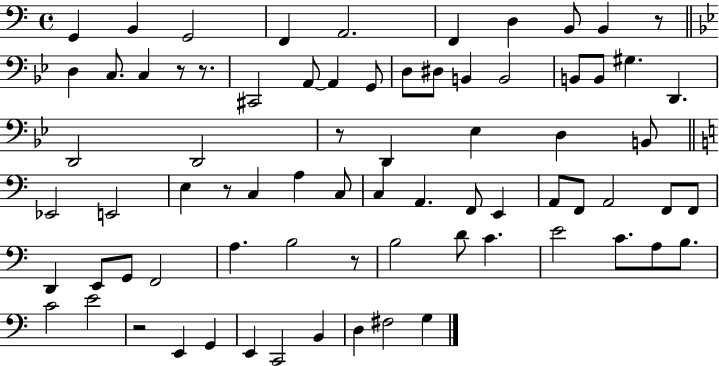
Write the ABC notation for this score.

X:1
T:
M:C
L:1/8
K:C clef=bass
G,,2 B,,2 G,,4 | F,,2 A,,6 | F,,2 D,2 B,, B,,2 z ||
K:Gm clef=bass
D,2 C,3/2 C,2 z z3/2 | ^C,,4 A,,- A,,2 G,, | D, ^D, =B,,2 =B,,4 | =B,, =B,, ^G,3 D,,3 |
D,,4 D,,4 | z D,,2 E,2 D,2 =B,, ||
K:Am clef=bass
_E,,4 =E,,4 | E,2 z C,2 A,2 C, | C,2 A,,3 F,, E,,2 | A,, F,, A,,4 F,, F,, |
D,,2 E,, G,, F,,4 | A,3 B,4 z | B,4 D C3 | E4 C3/2 A, B,3/2 |
C4 E4 | z4 E,,2 G,,2 | E,,2 C,,4 B,,2 | D,2 ^F,4 G,2 |]